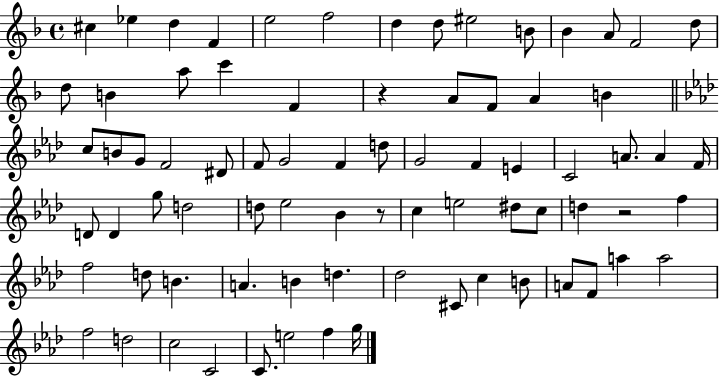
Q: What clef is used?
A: treble